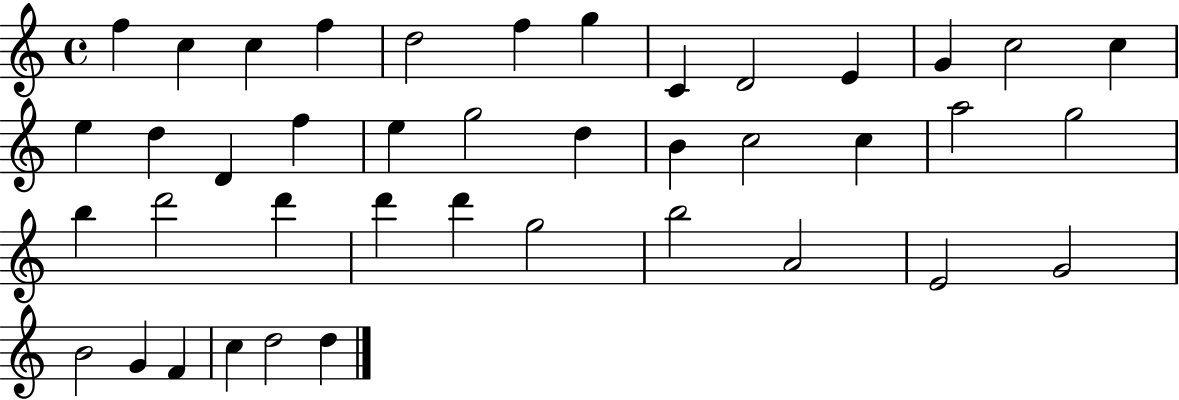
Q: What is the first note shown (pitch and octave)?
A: F5